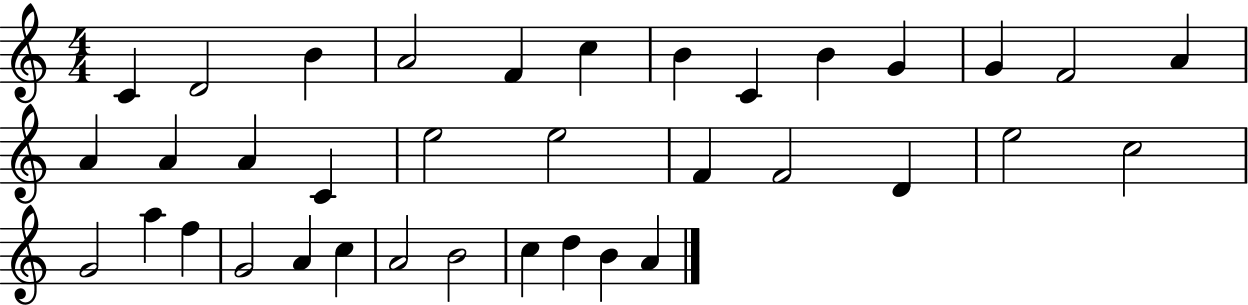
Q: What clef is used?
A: treble